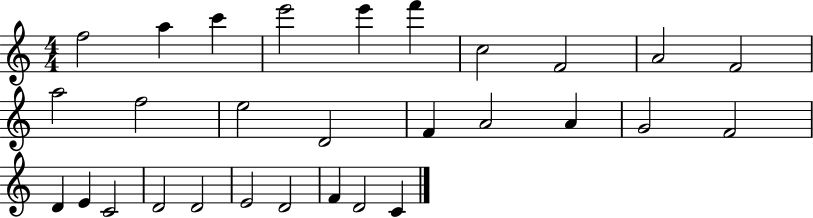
F5/h A5/q C6/q E6/h E6/q F6/q C5/h F4/h A4/h F4/h A5/h F5/h E5/h D4/h F4/q A4/h A4/q G4/h F4/h D4/q E4/q C4/h D4/h D4/h E4/h D4/h F4/q D4/h C4/q